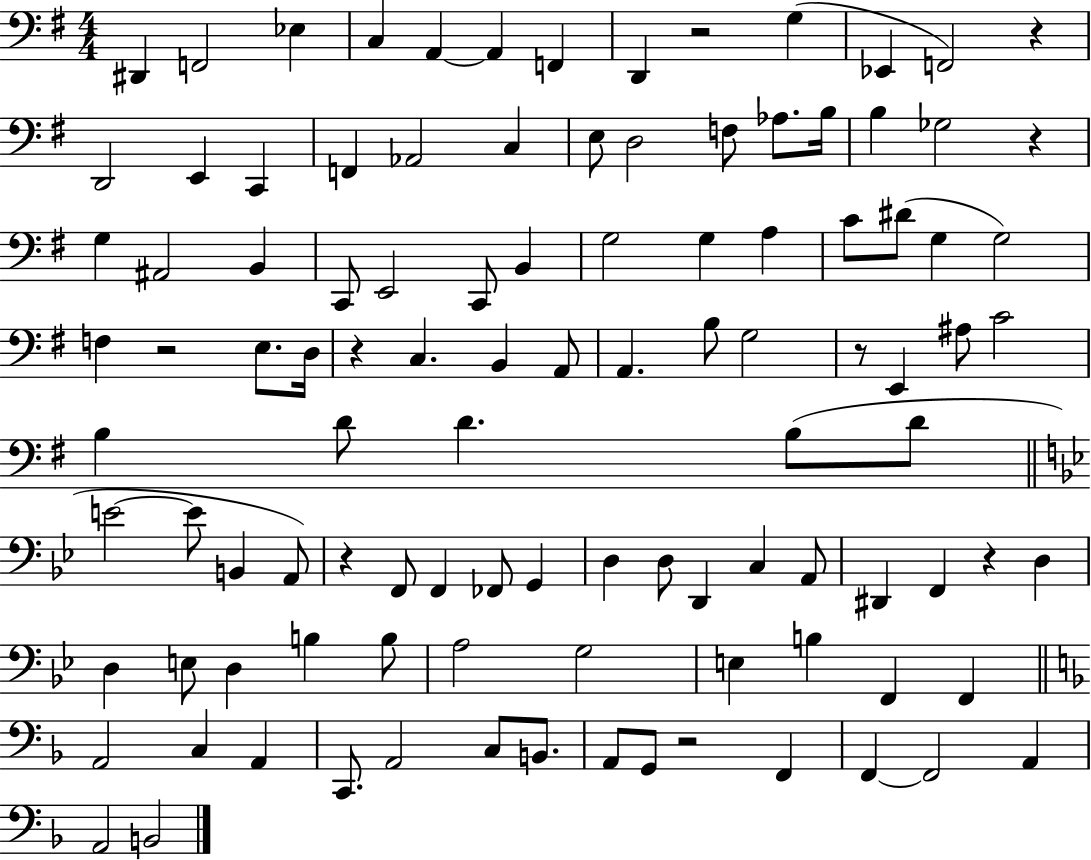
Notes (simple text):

D#2/q F2/h Eb3/q C3/q A2/q A2/q F2/q D2/q R/h G3/q Eb2/q F2/h R/q D2/h E2/q C2/q F2/q Ab2/h C3/q E3/e D3/h F3/e Ab3/e. B3/s B3/q Gb3/h R/q G3/q A#2/h B2/q C2/e E2/h C2/e B2/q G3/h G3/q A3/q C4/e D#4/e G3/q G3/h F3/q R/h E3/e. D3/s R/q C3/q. B2/q A2/e A2/q. B3/e G3/h R/e E2/q A#3/e C4/h B3/q D4/e D4/q. B3/e D4/e E4/h E4/e B2/q A2/e R/q F2/e F2/q Fb2/e G2/q D3/q D3/e D2/q C3/q A2/e D#2/q F2/q R/q D3/q D3/q E3/e D3/q B3/q B3/e A3/h G3/h E3/q B3/q F2/q F2/q A2/h C3/q A2/q C2/e. A2/h C3/e B2/e. A2/e G2/e R/h F2/q F2/q F2/h A2/q A2/h B2/h